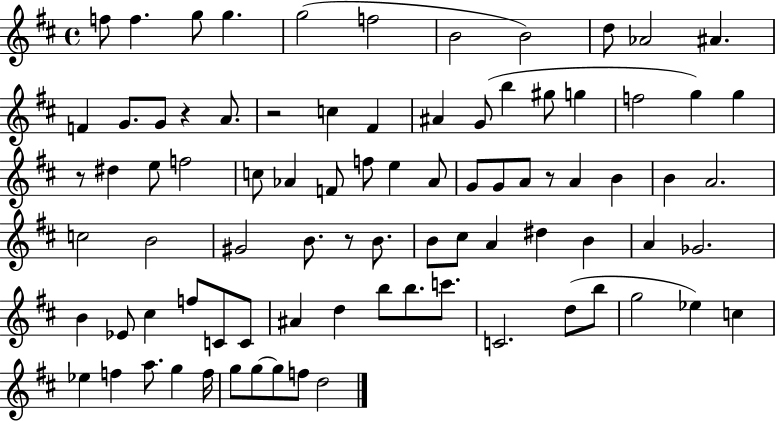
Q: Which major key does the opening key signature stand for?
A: D major